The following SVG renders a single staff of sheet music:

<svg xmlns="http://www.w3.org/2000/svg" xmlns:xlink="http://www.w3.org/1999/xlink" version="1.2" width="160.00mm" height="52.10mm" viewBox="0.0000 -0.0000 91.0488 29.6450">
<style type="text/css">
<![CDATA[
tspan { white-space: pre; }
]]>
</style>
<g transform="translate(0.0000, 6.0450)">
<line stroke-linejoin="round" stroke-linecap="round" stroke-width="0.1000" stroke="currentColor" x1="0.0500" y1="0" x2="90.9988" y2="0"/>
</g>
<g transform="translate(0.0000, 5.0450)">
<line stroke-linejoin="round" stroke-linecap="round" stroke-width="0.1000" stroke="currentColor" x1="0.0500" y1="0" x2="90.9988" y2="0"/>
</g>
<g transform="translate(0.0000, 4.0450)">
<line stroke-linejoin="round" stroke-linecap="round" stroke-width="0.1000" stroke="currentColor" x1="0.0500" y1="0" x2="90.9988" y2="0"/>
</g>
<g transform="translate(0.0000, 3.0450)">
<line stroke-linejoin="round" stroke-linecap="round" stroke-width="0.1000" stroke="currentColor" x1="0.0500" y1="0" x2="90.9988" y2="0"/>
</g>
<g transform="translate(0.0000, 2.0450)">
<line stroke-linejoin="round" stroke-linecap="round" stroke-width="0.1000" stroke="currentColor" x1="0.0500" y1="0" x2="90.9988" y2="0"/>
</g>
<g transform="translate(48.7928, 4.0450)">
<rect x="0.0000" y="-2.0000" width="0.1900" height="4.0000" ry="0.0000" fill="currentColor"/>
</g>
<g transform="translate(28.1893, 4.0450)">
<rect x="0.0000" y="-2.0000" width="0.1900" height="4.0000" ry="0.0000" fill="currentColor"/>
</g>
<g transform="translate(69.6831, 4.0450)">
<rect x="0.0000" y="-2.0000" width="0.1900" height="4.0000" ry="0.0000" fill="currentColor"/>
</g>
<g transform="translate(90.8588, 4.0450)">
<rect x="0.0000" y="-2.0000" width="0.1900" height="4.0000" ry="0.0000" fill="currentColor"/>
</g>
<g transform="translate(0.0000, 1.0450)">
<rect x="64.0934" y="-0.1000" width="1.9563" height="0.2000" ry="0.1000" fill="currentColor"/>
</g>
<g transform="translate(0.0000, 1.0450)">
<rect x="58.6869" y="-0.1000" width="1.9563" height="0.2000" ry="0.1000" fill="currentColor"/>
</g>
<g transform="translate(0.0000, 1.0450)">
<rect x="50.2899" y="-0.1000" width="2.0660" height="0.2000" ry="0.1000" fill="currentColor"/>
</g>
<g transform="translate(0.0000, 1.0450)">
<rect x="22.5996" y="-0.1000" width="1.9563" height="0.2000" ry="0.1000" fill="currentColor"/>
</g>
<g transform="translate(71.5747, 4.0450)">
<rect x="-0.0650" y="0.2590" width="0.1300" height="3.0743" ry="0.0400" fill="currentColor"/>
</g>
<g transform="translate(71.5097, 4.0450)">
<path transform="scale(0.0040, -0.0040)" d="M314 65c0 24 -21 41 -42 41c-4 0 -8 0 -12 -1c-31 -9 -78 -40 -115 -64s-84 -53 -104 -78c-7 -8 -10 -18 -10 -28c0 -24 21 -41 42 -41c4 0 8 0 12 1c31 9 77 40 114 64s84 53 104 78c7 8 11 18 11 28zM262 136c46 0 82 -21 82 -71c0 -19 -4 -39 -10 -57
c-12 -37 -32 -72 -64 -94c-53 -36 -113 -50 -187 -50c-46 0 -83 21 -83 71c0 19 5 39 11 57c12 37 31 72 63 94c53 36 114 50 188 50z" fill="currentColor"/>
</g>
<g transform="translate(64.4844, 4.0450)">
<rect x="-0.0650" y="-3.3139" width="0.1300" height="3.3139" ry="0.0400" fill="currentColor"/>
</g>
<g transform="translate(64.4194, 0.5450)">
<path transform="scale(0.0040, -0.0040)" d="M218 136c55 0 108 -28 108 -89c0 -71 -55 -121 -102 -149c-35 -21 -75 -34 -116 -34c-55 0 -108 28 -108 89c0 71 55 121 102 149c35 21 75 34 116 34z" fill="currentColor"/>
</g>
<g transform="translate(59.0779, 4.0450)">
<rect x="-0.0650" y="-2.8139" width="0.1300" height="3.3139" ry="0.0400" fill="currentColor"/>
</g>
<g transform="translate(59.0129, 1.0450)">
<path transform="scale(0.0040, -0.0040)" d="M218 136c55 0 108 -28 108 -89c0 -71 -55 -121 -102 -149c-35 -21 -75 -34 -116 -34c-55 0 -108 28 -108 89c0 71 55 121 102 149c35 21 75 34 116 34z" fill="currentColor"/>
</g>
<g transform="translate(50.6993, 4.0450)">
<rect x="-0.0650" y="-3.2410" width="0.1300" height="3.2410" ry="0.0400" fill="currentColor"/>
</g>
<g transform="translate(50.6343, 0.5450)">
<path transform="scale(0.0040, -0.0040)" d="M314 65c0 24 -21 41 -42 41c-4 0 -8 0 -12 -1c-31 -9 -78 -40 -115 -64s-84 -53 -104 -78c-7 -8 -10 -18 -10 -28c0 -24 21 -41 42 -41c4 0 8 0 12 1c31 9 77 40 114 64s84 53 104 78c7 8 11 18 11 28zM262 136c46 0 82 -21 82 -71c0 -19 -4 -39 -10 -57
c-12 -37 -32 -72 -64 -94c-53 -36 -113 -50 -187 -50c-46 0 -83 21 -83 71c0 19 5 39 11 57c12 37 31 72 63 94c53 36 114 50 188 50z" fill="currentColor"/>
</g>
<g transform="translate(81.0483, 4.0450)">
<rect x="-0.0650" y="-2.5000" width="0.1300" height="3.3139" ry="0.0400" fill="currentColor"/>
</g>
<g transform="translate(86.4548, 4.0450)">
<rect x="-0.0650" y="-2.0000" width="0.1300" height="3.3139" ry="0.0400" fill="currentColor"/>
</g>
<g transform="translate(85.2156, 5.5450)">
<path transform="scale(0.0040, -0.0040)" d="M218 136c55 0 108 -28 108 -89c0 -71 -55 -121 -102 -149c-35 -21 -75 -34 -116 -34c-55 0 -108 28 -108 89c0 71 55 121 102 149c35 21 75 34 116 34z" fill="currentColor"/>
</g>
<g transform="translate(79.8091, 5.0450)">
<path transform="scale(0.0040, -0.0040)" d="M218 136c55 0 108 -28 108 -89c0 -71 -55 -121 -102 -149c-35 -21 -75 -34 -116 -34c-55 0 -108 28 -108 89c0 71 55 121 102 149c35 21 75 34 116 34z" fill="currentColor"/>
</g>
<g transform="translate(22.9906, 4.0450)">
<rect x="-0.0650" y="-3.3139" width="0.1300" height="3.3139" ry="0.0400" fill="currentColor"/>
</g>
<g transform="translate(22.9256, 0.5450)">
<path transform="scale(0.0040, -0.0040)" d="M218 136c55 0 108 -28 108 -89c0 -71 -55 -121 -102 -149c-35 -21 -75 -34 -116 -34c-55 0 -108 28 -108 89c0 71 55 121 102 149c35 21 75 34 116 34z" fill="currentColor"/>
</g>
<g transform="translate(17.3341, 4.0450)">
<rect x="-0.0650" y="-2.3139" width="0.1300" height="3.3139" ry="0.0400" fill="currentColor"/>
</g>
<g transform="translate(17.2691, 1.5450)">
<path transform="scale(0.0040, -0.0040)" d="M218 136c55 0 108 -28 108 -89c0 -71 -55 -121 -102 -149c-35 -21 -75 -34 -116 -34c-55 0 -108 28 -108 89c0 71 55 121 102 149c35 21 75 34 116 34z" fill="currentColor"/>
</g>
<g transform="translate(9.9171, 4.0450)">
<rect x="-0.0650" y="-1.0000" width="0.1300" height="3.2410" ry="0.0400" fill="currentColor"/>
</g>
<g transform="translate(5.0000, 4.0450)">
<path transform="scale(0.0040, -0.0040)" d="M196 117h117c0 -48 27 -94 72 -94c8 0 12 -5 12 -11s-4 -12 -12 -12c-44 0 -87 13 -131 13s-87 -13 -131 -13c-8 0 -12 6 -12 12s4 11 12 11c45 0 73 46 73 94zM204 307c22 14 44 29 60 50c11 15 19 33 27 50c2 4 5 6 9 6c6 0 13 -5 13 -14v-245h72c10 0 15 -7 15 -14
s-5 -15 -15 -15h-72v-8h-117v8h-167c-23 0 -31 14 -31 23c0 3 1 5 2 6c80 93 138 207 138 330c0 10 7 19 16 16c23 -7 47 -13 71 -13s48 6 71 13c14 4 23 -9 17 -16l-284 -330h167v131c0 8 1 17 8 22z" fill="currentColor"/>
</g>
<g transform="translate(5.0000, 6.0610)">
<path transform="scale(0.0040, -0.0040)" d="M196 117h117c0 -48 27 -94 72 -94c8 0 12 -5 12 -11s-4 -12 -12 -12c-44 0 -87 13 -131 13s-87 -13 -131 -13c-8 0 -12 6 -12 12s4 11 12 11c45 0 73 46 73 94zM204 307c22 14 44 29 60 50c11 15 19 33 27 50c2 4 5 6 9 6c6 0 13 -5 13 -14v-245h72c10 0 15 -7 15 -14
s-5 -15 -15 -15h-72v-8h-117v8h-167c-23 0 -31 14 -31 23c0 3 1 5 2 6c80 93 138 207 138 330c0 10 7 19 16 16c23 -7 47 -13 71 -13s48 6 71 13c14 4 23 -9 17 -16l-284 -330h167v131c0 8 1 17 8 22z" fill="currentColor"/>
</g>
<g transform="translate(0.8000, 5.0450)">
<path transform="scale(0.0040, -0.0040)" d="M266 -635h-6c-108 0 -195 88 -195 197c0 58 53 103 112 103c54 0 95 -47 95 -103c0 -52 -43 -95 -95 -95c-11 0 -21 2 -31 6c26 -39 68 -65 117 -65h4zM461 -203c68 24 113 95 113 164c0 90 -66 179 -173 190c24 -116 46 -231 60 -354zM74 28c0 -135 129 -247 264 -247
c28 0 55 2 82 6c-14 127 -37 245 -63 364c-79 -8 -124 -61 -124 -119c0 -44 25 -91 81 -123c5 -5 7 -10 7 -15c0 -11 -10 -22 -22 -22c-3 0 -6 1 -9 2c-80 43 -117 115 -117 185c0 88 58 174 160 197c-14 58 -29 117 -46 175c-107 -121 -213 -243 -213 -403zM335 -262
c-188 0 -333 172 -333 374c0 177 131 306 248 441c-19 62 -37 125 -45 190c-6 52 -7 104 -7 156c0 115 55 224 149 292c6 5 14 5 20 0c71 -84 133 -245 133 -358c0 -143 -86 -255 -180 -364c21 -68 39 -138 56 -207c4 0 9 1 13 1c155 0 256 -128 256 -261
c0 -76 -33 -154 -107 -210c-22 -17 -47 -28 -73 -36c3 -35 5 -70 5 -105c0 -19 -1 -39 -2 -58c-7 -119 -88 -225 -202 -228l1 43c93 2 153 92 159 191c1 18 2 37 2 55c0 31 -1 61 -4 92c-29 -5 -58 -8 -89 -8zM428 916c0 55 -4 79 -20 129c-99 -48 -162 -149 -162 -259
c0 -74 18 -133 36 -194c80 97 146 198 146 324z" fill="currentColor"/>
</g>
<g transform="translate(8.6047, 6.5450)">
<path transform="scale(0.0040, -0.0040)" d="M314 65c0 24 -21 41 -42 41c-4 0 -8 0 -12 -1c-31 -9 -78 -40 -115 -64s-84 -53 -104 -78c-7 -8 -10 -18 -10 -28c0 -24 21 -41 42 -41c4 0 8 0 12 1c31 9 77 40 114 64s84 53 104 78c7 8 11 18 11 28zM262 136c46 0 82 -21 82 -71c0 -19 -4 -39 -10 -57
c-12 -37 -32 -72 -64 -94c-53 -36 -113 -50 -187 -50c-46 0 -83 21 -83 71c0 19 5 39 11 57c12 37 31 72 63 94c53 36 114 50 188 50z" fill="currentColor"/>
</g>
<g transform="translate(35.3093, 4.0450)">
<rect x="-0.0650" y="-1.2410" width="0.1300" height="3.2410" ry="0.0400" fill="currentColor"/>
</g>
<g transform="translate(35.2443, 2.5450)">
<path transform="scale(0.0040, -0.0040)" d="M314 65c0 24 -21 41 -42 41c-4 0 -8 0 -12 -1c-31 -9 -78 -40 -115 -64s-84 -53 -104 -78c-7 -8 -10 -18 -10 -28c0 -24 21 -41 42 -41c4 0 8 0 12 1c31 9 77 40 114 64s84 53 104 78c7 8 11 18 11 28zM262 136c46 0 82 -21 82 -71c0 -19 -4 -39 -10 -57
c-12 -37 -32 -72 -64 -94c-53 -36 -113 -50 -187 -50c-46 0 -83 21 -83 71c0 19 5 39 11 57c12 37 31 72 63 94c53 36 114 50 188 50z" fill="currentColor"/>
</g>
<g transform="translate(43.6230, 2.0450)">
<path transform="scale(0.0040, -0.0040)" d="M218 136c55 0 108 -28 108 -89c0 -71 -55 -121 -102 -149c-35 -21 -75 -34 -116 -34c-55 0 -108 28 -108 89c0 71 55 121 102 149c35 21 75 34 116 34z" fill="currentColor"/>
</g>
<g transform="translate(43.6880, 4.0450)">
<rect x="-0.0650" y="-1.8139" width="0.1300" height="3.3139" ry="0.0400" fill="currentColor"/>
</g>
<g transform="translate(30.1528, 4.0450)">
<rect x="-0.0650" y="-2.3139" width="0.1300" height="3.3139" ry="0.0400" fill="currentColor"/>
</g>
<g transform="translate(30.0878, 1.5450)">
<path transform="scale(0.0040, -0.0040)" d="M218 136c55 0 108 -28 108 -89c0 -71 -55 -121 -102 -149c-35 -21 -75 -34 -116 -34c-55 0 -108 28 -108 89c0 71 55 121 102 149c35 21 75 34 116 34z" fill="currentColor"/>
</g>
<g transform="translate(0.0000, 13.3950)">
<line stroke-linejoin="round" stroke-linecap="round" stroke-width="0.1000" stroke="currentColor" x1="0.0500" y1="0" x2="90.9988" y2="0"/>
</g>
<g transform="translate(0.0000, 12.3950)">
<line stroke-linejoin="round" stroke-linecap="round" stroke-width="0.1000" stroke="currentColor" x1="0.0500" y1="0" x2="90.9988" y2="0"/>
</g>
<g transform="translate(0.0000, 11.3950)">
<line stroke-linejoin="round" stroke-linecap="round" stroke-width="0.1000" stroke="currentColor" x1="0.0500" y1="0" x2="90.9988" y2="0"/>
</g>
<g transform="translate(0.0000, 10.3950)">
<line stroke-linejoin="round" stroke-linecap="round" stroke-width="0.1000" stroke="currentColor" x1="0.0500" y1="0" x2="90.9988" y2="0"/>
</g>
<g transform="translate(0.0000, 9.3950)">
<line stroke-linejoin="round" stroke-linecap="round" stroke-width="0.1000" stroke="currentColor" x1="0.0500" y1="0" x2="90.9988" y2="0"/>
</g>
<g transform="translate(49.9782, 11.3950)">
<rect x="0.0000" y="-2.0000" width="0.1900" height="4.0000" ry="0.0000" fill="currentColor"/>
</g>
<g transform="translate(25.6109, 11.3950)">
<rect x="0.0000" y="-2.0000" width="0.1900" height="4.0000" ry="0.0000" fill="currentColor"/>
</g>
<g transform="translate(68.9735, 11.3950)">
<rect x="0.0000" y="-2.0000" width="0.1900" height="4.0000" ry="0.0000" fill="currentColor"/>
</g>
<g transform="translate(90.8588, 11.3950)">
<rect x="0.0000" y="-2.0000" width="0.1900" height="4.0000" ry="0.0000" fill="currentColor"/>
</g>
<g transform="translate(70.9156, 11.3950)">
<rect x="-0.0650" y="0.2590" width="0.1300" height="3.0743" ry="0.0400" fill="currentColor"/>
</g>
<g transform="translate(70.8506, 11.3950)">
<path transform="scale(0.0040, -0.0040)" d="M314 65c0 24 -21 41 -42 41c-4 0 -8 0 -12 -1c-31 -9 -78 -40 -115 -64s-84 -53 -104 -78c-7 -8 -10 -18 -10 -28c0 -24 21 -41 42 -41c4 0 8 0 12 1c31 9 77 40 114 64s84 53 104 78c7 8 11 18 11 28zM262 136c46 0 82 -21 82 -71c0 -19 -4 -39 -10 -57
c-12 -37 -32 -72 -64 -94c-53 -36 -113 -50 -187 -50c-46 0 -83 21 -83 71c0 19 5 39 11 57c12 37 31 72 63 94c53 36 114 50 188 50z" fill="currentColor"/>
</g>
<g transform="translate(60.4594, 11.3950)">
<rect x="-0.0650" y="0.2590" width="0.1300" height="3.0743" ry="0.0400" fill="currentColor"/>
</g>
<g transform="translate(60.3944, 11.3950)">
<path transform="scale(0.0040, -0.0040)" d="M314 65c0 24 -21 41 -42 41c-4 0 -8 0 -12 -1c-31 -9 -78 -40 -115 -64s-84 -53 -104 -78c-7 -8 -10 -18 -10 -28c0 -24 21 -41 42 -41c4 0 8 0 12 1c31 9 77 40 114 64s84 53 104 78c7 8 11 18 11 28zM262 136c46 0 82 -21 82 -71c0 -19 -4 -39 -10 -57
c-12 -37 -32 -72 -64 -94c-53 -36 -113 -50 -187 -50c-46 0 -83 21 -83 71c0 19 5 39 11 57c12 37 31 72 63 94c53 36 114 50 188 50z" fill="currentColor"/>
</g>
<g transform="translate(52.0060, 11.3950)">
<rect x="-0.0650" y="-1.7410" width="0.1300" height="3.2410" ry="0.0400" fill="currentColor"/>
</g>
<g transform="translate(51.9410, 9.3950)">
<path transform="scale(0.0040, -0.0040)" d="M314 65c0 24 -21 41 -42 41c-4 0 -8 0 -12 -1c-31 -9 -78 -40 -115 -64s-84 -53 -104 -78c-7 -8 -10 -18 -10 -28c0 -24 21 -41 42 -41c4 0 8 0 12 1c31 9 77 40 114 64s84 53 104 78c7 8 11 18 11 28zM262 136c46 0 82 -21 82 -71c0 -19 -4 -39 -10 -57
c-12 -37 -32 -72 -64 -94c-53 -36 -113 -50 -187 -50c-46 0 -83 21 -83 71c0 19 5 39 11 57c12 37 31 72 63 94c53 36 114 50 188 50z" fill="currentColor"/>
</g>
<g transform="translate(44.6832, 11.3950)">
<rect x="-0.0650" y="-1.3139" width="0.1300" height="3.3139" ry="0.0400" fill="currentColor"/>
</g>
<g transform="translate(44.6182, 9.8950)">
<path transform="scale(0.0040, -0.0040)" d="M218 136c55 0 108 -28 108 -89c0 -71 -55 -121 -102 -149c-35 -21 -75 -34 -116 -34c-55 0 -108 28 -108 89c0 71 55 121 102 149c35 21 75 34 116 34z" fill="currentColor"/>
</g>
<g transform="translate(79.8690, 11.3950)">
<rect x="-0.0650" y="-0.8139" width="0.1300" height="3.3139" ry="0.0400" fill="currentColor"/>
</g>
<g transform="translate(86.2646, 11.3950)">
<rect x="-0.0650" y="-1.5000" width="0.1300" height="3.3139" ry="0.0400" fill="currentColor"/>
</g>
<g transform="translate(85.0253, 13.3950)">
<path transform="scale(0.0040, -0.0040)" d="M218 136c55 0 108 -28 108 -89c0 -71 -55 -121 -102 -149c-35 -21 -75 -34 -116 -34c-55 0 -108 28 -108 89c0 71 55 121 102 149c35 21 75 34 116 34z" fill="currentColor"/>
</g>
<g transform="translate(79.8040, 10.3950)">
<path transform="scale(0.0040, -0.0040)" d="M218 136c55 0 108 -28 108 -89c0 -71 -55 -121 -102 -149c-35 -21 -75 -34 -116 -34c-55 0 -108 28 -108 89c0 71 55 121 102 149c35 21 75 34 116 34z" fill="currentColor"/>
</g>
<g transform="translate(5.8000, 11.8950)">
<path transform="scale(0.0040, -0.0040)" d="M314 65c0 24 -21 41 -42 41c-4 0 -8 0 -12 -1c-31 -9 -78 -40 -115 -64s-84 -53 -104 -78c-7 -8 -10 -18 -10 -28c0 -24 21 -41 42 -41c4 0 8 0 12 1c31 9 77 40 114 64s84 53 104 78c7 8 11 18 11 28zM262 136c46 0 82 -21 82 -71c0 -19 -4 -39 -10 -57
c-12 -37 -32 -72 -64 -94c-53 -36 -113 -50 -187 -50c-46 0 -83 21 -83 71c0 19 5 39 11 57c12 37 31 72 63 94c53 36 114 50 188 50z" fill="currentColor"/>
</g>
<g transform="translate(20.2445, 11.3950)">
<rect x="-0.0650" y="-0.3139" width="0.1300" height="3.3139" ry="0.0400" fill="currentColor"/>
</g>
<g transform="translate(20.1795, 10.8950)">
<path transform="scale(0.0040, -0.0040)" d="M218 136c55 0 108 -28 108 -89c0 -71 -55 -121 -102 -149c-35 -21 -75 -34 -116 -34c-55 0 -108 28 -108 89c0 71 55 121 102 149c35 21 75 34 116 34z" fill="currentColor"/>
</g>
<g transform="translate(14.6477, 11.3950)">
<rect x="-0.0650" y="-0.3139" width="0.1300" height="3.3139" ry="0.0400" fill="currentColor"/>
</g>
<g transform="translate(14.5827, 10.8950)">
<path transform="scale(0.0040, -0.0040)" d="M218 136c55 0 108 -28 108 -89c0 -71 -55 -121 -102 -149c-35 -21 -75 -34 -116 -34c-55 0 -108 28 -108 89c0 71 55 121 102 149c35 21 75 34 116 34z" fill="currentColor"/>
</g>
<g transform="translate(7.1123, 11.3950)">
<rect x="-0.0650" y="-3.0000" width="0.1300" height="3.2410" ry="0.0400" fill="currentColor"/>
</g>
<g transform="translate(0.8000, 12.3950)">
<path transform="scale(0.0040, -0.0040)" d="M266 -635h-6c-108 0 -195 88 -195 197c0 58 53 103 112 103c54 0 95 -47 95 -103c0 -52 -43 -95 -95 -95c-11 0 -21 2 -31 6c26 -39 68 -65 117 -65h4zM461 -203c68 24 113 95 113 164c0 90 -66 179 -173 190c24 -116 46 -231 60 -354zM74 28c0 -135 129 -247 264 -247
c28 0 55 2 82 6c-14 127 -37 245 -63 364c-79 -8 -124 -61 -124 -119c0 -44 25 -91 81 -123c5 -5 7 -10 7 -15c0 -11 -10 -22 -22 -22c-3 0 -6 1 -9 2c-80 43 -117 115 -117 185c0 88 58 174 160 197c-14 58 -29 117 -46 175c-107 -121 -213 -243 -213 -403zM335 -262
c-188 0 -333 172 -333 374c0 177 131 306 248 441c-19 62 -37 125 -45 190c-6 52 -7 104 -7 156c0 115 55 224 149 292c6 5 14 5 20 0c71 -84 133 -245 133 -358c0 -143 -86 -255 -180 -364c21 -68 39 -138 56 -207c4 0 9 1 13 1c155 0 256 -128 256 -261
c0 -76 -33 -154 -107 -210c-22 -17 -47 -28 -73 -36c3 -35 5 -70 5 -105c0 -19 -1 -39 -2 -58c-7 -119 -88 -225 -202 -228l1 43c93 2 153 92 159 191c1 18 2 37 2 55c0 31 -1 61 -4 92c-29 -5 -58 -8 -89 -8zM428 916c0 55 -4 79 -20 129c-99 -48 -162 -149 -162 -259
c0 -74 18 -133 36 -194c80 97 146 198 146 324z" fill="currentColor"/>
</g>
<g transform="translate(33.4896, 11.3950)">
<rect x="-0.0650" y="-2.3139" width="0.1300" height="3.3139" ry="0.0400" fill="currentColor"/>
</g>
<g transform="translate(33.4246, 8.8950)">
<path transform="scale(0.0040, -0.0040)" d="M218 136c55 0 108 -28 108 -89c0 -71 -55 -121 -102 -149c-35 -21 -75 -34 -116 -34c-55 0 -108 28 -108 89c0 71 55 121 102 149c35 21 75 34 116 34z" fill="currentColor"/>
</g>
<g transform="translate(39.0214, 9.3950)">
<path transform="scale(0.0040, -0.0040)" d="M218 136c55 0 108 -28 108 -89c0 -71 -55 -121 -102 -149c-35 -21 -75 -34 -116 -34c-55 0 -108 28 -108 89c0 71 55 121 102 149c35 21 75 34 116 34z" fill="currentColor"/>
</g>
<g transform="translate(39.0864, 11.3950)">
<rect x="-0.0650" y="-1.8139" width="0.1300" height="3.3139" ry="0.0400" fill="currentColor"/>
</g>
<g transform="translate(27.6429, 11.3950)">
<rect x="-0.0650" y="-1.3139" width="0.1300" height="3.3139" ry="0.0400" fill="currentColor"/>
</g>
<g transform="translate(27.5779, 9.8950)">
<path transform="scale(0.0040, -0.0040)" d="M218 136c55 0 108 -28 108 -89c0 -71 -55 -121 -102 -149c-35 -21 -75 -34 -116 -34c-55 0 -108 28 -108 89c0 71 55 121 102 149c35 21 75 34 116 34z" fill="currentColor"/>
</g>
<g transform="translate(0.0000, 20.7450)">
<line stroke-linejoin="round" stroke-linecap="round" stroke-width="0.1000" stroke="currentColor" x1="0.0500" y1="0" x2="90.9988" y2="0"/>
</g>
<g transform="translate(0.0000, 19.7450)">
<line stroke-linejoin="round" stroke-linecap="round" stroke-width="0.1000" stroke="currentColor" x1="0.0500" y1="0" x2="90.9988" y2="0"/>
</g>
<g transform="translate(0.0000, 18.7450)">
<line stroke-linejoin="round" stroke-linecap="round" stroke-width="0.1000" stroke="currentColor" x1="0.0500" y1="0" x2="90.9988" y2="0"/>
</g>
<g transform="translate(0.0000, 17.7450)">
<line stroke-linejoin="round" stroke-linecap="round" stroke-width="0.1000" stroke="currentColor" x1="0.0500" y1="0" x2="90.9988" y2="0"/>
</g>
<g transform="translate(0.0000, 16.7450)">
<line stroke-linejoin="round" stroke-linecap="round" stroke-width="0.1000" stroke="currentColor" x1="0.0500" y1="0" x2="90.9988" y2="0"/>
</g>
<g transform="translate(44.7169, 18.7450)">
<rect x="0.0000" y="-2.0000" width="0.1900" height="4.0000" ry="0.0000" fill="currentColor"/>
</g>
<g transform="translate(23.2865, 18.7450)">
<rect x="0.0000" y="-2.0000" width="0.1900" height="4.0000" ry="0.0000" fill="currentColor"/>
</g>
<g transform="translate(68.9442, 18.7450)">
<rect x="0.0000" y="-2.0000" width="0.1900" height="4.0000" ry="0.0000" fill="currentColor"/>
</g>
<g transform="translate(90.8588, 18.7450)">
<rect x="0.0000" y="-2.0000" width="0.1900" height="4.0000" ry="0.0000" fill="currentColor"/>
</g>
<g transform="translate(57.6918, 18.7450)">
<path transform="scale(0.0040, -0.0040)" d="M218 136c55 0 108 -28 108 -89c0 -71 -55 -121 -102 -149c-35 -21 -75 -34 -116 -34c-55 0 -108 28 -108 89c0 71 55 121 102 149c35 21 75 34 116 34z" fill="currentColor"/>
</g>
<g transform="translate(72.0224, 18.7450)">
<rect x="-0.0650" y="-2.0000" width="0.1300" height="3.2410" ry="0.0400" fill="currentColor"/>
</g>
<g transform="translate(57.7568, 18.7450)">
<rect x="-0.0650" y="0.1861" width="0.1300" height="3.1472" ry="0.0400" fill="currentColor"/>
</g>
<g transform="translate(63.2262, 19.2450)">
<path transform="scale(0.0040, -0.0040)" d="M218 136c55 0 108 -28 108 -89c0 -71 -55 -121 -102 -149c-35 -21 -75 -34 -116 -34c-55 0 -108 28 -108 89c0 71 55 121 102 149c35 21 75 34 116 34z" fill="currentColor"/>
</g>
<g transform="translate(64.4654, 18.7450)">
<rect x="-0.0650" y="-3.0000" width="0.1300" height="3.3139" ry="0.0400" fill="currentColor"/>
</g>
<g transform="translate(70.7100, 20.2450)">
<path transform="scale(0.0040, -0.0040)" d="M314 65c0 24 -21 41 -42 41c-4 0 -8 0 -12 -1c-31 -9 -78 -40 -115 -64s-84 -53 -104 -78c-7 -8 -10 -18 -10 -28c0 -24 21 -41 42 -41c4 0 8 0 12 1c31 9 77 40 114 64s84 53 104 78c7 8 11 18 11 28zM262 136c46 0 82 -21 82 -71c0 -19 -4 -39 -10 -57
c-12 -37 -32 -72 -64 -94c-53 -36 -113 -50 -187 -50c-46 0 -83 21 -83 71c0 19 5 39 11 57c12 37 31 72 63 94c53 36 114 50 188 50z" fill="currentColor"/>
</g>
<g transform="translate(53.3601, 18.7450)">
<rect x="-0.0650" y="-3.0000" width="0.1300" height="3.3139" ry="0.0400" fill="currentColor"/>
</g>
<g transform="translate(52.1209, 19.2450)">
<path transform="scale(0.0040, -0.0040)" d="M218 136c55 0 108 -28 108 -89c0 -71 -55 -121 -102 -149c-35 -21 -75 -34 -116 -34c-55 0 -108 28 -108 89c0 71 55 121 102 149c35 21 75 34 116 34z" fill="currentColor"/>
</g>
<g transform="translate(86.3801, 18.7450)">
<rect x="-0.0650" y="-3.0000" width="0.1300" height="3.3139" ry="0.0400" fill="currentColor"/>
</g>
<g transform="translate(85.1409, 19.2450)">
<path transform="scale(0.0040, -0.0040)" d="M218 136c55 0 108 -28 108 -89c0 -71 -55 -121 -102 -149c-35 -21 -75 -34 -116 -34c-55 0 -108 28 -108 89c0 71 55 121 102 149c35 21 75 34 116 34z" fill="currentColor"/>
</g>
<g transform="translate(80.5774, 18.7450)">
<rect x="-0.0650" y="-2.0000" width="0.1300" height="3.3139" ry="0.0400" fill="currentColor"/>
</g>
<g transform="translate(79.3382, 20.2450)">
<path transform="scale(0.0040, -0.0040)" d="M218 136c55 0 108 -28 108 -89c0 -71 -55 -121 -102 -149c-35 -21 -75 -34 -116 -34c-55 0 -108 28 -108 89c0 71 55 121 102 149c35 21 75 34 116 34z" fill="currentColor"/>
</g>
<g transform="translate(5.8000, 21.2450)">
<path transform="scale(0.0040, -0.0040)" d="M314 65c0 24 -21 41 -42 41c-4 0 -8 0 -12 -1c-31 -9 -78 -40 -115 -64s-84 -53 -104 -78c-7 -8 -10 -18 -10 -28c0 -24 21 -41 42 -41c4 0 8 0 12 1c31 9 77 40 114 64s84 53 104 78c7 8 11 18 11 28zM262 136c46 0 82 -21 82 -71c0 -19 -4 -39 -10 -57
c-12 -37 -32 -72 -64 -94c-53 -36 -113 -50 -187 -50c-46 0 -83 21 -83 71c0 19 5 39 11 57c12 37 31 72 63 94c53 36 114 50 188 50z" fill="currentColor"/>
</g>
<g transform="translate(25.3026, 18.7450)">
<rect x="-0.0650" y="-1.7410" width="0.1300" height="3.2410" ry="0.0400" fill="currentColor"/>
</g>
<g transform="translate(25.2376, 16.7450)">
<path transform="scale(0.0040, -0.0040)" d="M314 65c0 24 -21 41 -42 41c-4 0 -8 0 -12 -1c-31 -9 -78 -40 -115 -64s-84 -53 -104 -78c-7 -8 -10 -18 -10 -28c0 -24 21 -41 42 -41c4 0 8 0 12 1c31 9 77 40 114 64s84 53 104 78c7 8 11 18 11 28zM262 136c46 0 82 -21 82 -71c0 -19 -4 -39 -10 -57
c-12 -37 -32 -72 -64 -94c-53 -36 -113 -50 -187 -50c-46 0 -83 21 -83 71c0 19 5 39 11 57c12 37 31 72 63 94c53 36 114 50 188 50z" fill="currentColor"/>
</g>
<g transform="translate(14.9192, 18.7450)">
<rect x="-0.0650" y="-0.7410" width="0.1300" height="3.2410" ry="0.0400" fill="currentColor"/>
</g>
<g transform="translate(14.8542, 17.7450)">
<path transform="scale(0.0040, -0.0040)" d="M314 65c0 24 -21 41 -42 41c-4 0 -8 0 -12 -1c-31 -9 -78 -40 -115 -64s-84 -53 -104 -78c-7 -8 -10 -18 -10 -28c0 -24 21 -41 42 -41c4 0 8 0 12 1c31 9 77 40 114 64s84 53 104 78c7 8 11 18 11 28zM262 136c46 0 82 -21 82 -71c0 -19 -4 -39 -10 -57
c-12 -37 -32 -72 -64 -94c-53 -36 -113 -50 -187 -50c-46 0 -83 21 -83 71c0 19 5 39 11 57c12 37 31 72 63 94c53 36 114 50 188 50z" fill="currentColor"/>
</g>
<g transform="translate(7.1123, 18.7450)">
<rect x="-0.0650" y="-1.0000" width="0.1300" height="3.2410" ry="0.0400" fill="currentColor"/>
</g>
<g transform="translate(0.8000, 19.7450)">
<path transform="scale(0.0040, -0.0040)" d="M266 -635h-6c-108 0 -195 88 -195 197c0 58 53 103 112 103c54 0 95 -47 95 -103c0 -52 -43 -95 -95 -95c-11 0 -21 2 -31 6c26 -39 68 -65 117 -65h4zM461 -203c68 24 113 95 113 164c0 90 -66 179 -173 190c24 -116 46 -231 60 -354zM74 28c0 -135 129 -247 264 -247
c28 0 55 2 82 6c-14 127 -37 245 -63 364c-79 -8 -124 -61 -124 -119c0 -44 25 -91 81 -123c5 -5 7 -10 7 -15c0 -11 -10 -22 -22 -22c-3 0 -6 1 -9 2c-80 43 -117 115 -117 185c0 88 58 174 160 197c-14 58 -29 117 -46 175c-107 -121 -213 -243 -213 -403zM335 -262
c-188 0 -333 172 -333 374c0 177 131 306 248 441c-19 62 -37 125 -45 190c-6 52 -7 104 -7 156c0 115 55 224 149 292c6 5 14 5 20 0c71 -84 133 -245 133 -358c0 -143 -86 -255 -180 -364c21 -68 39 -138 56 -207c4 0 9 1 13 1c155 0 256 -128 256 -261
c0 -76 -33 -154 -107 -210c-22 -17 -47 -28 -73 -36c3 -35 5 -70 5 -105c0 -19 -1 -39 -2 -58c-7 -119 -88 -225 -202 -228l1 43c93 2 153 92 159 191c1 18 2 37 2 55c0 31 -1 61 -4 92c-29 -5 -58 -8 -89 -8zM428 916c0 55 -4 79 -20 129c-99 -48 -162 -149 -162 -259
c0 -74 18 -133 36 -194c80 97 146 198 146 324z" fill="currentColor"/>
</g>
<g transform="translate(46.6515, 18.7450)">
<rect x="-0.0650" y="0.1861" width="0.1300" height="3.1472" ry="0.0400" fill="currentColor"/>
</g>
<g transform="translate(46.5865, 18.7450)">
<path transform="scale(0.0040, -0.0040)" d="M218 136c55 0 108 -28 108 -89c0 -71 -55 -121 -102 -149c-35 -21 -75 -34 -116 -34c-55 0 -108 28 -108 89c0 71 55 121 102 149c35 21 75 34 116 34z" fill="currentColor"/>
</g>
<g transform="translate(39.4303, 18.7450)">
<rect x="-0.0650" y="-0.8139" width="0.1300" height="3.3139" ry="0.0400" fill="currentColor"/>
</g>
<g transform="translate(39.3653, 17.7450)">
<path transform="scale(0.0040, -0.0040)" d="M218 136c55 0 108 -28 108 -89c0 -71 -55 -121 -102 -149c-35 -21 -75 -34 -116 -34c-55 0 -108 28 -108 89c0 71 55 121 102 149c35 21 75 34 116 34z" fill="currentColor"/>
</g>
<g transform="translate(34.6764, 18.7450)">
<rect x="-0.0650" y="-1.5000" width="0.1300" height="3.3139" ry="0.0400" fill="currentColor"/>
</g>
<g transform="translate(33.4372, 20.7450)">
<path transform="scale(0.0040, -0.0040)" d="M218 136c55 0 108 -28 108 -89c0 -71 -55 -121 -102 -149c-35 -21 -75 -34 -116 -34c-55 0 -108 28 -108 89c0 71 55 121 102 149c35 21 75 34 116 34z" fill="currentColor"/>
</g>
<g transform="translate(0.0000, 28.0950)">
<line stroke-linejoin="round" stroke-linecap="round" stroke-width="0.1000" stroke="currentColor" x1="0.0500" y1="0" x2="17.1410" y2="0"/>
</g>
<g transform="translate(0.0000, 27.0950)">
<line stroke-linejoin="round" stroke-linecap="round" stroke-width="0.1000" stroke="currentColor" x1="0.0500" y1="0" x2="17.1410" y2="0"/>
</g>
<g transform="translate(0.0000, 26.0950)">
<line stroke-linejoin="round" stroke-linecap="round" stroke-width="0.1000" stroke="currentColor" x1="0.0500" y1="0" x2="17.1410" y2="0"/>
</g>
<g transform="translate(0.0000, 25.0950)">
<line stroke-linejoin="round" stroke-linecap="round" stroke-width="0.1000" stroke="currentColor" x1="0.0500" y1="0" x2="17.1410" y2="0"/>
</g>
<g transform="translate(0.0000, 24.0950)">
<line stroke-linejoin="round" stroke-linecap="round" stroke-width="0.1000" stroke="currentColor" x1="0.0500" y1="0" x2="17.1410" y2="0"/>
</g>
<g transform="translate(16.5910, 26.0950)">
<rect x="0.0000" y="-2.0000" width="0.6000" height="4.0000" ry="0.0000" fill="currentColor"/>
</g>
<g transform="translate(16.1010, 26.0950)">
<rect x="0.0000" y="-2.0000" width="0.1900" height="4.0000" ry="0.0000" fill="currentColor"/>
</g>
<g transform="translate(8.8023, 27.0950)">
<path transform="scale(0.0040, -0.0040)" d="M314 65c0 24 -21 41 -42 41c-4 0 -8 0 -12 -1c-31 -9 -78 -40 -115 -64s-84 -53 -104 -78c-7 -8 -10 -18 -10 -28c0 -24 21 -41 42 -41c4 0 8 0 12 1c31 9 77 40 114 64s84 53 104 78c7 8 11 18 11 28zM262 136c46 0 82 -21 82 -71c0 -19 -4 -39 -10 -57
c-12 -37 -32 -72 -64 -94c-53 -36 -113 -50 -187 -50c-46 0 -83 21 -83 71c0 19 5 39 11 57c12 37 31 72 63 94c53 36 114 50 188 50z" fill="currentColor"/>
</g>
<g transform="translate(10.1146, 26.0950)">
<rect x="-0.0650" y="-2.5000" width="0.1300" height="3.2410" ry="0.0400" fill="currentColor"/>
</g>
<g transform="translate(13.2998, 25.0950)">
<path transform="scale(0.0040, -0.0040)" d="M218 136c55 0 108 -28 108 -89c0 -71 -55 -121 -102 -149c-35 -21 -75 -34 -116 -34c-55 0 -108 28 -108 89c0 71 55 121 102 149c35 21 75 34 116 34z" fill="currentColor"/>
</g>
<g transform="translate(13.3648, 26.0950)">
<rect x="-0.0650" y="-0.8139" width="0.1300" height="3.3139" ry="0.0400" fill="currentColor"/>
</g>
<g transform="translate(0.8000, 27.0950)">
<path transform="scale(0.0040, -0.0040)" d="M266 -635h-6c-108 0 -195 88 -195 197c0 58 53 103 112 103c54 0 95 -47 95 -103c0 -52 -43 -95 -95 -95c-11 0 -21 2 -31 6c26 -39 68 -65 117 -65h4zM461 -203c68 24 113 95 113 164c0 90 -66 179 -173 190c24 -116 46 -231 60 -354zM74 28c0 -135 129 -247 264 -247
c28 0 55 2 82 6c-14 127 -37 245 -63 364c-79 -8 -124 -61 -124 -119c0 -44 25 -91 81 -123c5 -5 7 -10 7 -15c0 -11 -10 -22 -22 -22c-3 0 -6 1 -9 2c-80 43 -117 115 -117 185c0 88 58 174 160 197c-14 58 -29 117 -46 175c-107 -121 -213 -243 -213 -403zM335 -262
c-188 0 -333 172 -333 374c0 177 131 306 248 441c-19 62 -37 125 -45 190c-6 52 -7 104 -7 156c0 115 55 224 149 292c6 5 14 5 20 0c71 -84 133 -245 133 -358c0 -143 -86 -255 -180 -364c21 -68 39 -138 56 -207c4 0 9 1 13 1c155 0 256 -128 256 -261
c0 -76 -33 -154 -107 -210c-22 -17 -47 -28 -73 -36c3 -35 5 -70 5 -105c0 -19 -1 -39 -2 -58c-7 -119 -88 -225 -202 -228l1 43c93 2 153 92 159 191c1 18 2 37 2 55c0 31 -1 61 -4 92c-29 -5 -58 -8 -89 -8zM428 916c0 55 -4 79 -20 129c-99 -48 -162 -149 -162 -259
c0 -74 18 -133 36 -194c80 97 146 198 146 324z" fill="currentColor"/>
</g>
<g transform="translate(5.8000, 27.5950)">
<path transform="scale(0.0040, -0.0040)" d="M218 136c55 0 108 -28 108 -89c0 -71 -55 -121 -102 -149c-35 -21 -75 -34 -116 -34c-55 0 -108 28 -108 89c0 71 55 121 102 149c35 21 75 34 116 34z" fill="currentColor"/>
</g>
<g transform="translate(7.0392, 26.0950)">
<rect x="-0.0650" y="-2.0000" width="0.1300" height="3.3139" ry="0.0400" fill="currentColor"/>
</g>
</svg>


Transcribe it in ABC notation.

X:1
T:
M:4/4
L:1/8
K:C
D4 g2 b2 | g2 e4 f2 | b4 a2 b2 | B4 G2 F2 |
A4 c2 c2 | e2 g2 f2 e2 | f4 B4 | B4 d2 E2 |
D4 d4 | f4 E2 d2 | B2 A2 B2 A2 | F4 F2 A2 |
F2 G4 d2 |]